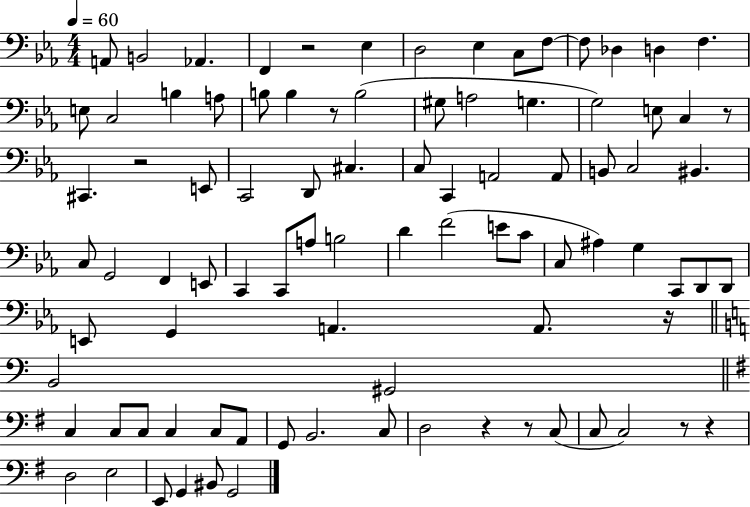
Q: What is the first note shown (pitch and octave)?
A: A2